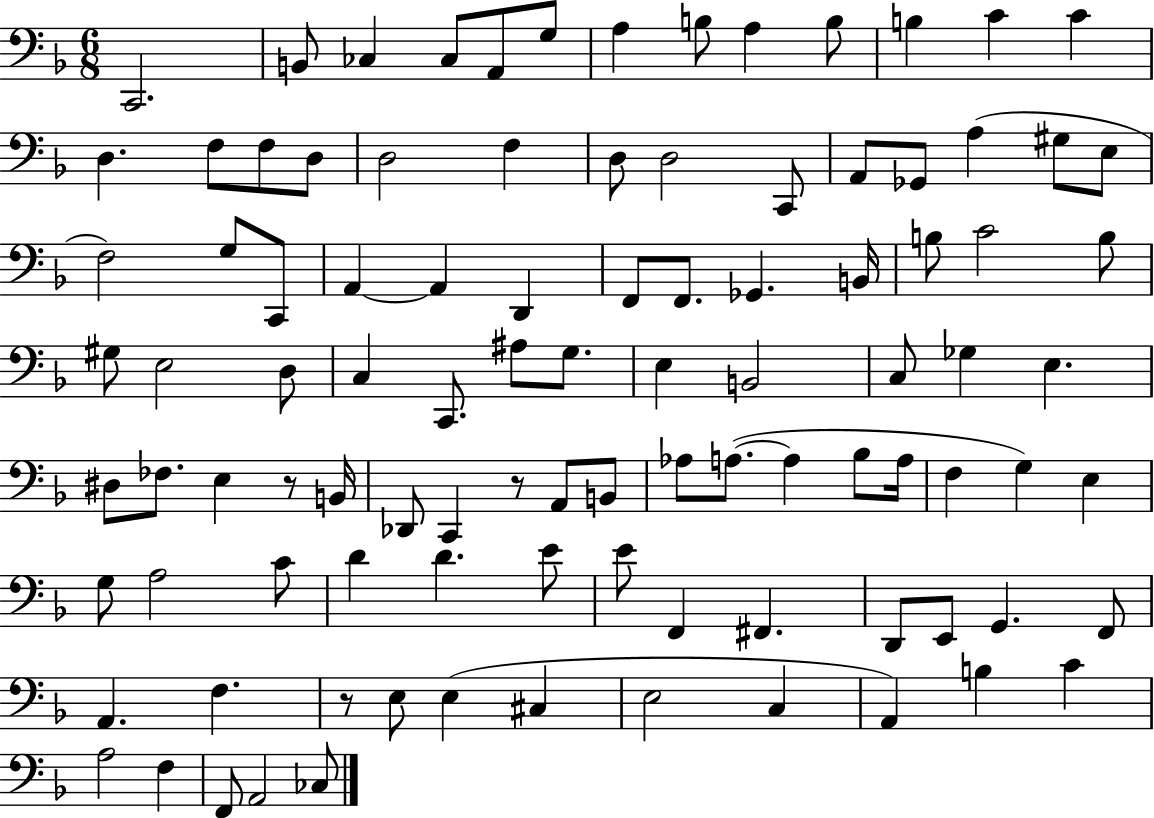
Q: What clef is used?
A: bass